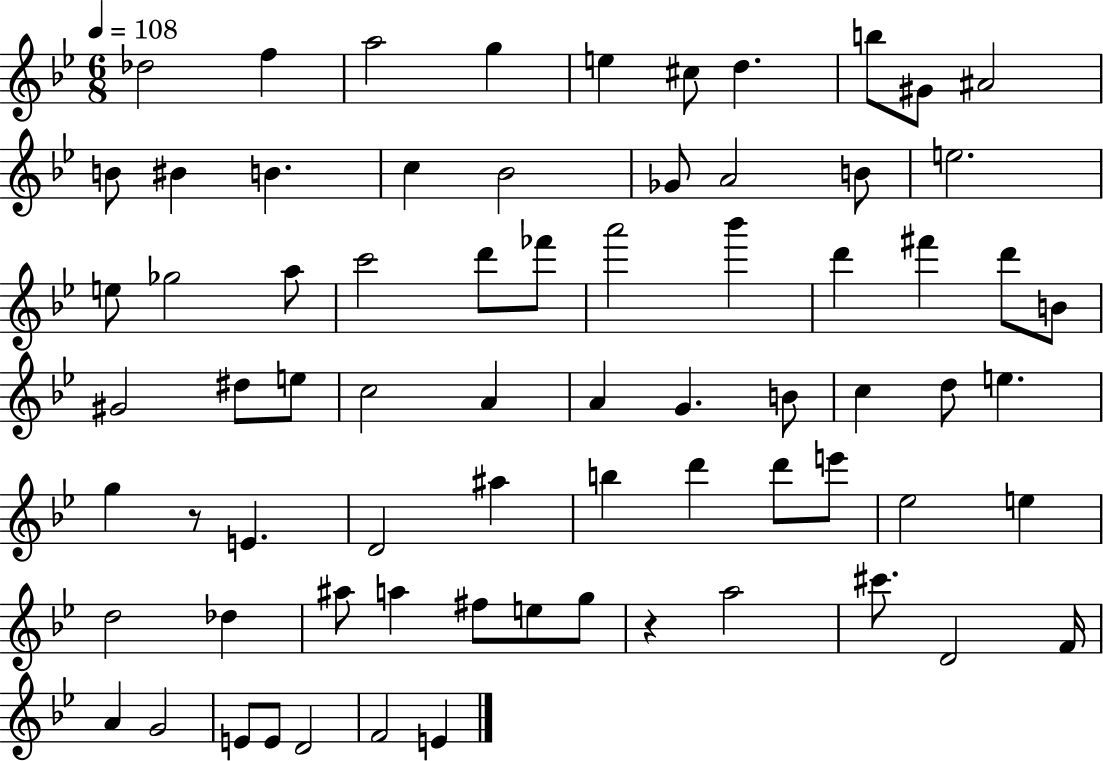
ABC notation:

X:1
T:
M:6/8
L:1/8
Q:1/4=108
K:Bb
_d4 f2 | a4 g2 | =e2 ^c d3 | =b ^G ^A4 |
=B ^B2 =B3 | c2 B4 | _G A4 =B | =e6 |
=e _g4 a | c'4 d' _f' | a'4 b'2 | d'2 ^f'2 d' =B |
^G4 ^d =e | c4 A2 | A2 G3 =B | c2 d =e3 |
g2 z =E3 | D4 ^a2 | =b2 d'2 d' =e' | e4 =e2 |
d4 _d2 | ^a =a2 ^f =e g | z2 a4 | ^c'3/2 D4 F/2 |
A2 G4 | =E =E D4 | F4 =E2 |]